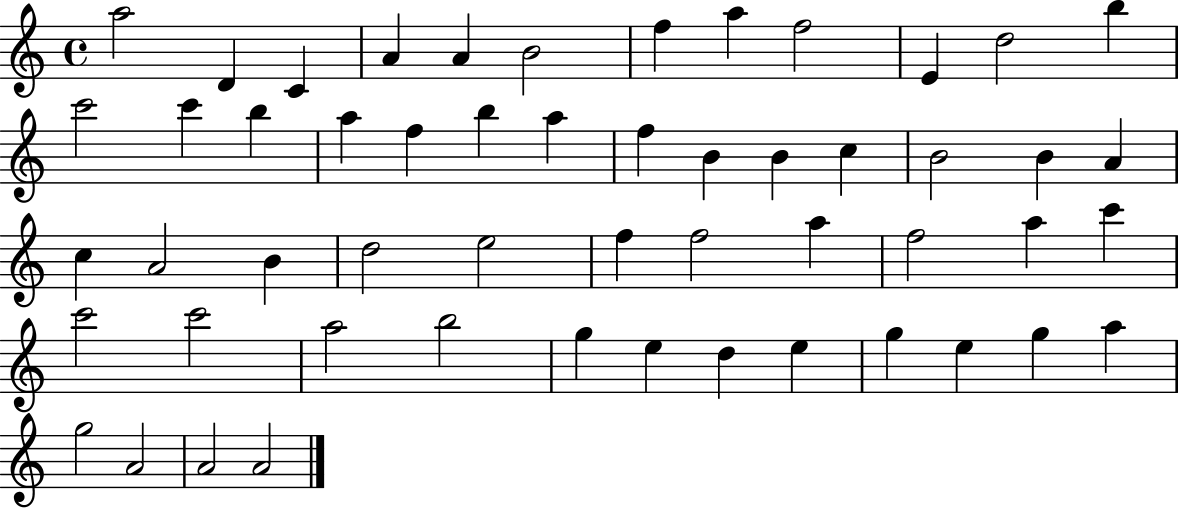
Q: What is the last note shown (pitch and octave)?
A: A4